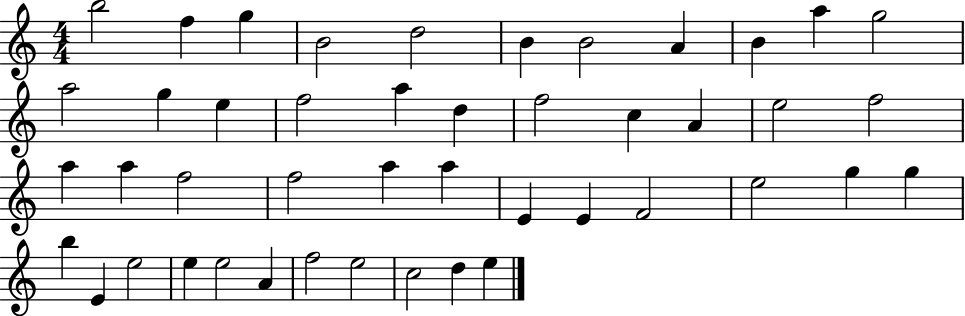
B5/h F5/q G5/q B4/h D5/h B4/q B4/h A4/q B4/q A5/q G5/h A5/h G5/q E5/q F5/h A5/q D5/q F5/h C5/q A4/q E5/h F5/h A5/q A5/q F5/h F5/h A5/q A5/q E4/q E4/q F4/h E5/h G5/q G5/q B5/q E4/q E5/h E5/q E5/h A4/q F5/h E5/h C5/h D5/q E5/q